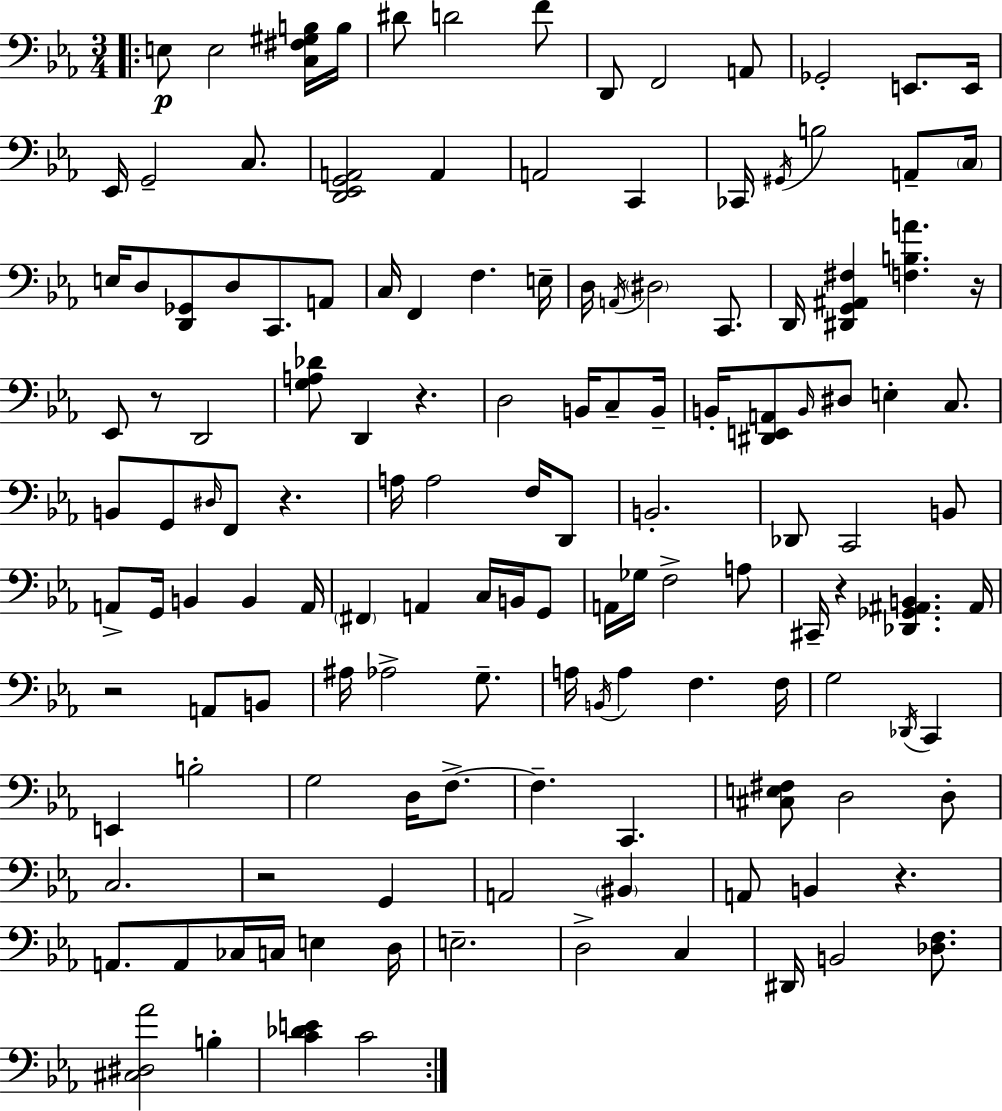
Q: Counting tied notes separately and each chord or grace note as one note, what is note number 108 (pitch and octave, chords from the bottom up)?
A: D3